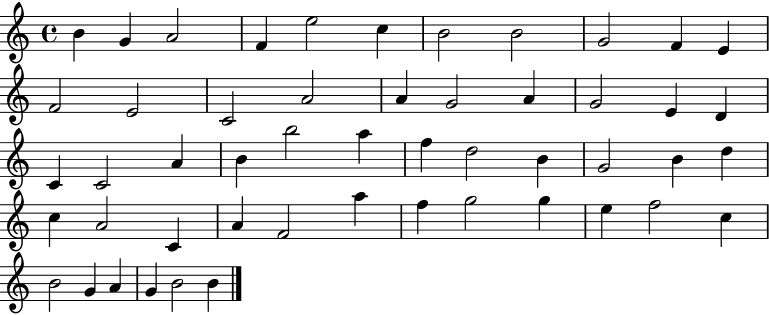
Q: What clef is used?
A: treble